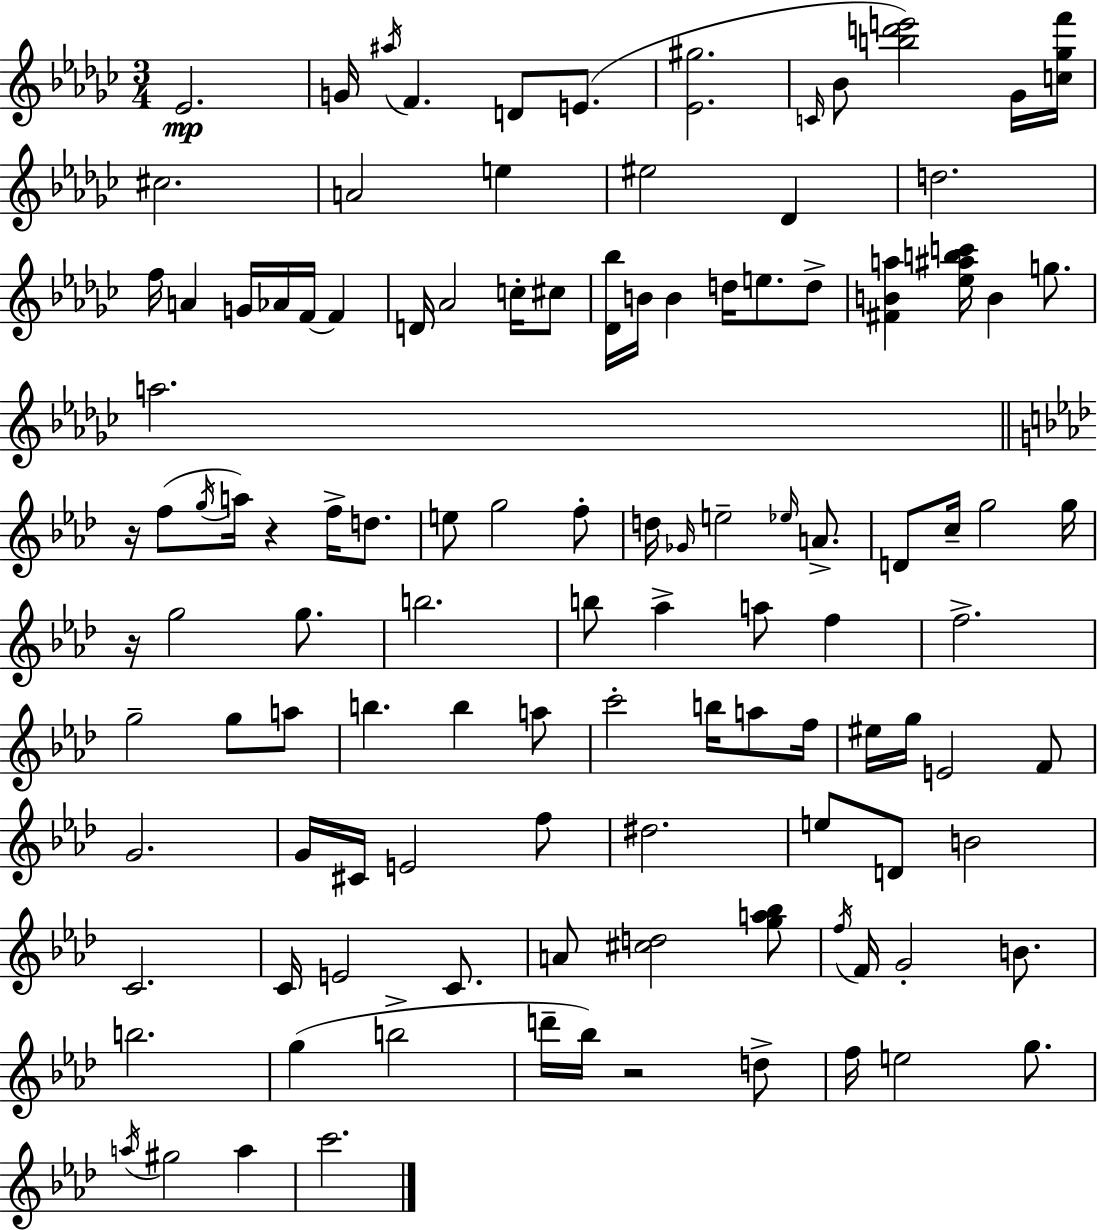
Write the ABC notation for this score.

X:1
T:
M:3/4
L:1/8
K:Ebm
!mp!E6 | =G/2 {/^a/2} F3 =D (=E3/2 | [E^g]6 | {=C/2} B [=b=d'=e']4) G/2 [=cgf']/2 |
^c6 | =A4 =e2 | ^e4 D2 | =d6 |
f/2 =A2 =G/2 _A/2 F/2- F2 | =D/2 A4 .=c/2 ^c | [Db]/2 =B/2 =B2 =d/2 =e3/2 !accent!=d | [^F=B=a]2 [e^a=b=c']/2 =B2 =g3/2 |
=a6 ||
K:Ab
z/2 (f {/g/2} =a/2) z2 !accent!f/2 =d3/2 | =e g4 .f | =d/2 {_G/2} !tenuto!=e4 {_e/2} !accent!=A3/2 | =D !tenuto!c/2 g4 g/2 |
z/2 g4 g3/2 | =b6 | =b !accent!a2 =a f2 | !accent!f6 |
!tenuto!g4 g =a | =b3 =b2 =a | .c'4 =b/2 =a f/2 | ^e/2 g/2 =E4 F |
G6 | G/2 ^C/2 =E4 f | ^d6 | =e =D =B4 |
C6 | C/2 =E4 C3/2 | =A [^c=d]4 [g=ab] | {/f/2} F/2 .G4 =B3/2 |
=b6 | (g2 !accent!=b4 | !tenuto!=d'/2 b/2) z4 !accent!=d | f/2 =e4 g3/2 |
{/=a/2} ^g4 =a2 | c'6 |]